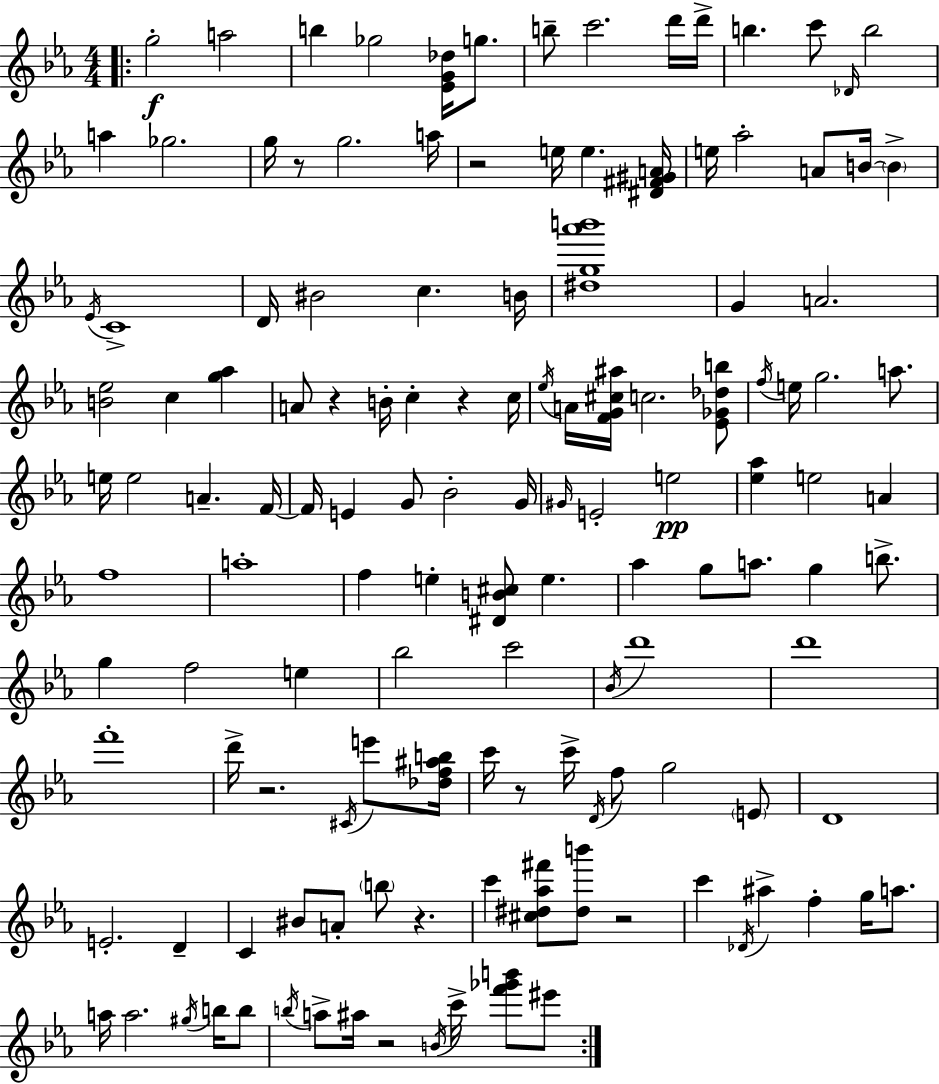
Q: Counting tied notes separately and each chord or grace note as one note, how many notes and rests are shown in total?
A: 134